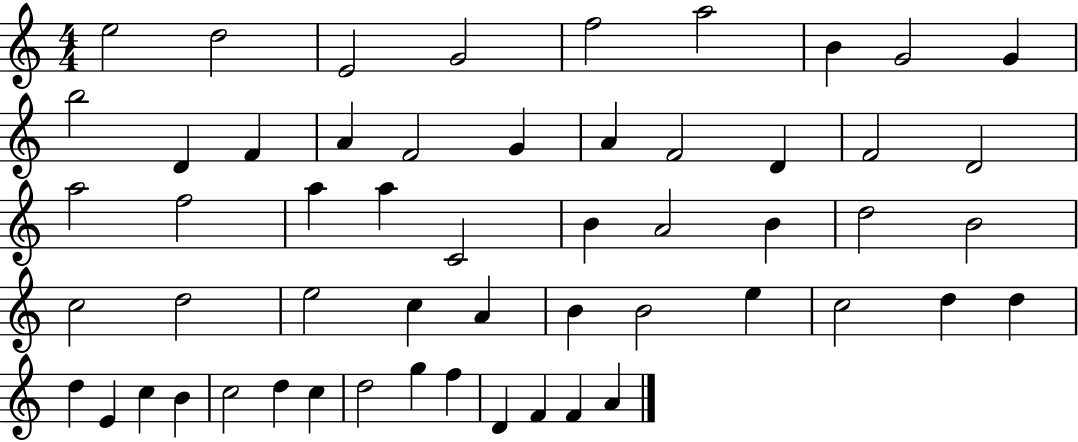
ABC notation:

X:1
T:
M:4/4
L:1/8
K:C
e4 d4 | E4 G4 | f4 a4 | B2 G4 G2 |
b4 D2 F2 | A2 F4 G2 | A2 F4 D2 | F4 D4 |
a4 f4 | a2 a2 C4 | B2 A4 B2 | d4 B4 |
c4 d4 | e4 c2 A2 | B2 B4 e2 | c4 d2 d2 |
d2 E2 c2 B2 | c4 d2 c2 | d4 g2 f2 | D2 F2 F2 A2 |]